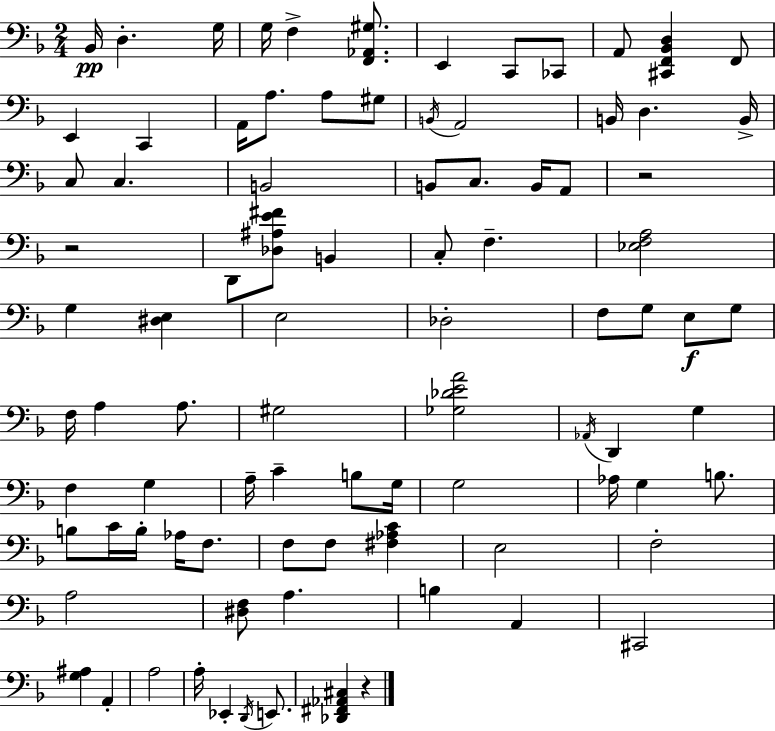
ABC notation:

X:1
T:
M:2/4
L:1/8
K:Dm clef=bass
!pp!B,,/2 .D,3 G,/2 | G,/2 !accent!F,2 [F,,_A,,^G,]3/2 | E,,2 C,, _C,, | A,, [^C,,F,,B,,D,]2 F,, |
E,,2 C,,2 | A,,/2 A,3/2 A, ^G, | {/=B,,/2} A,,4 | =B,,/2 D,3 !accent!=B,,/2 |
C, C,3 | =B,,4 | =B,, C,3/2 =B,,/2 A,, | z4 |
z4 | D,, [_D,^A,E^F] =B,,2 | .C, !tenuto!F,3 | [_E,F,A,]4 |
G,2 [^D,E,]2 | E,4 | ._D,4 | F, G, !f!E, G, |
F,/2 A,2 A,3/2 | ^G,4 | [_G,_DEA]4 | {/_A,,/2} D,,2 G,2 |
F,2 G,2 | !tenuto!A,/2 !tenuto!C2 =B, G,/2 | G,4 | _A,/2 G,2 =B,3/2 |
=B, C/2 .=B,/2 _A,/2 F,3/2 | F, F, [^F,_A,C]2 | E,4 | .F,4 |
A,4 | [^D,F,] A,3 | =B,2 A,,2 | ^C,,4 |
[G,^A,]2 .=A,,2 | A,4 | .A,/2 ._E,,2 {/D,,/2} =E,,3/2 | [_D,,^F,,_A,,^C,]2 z2 |]